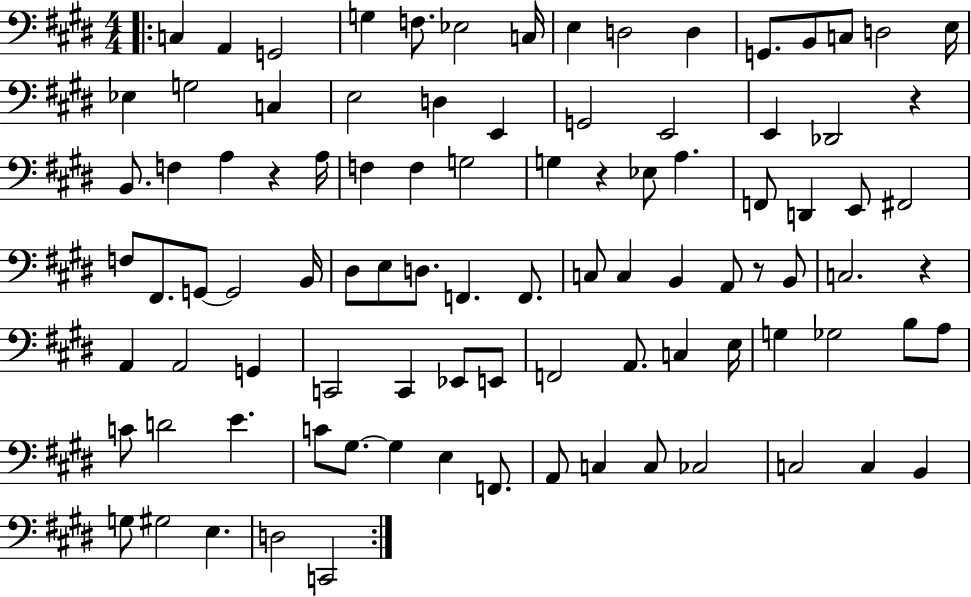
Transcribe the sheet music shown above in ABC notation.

X:1
T:
M:4/4
L:1/8
K:E clef=bass
|: =C,2 A,,2 =G,,4 | =G,2 =F,3/2 _E,4 =C,/2 | E,2 =D,4 =D,2 | =G,,3/2 B,, =C, =D,4 E,/2 |
_E,2 =G,4 =C,2 | E,4 =D,2 E,,2 | =G,,4 E,,4 | E,,2 _D,,4 z2 |
B,,3/2 =F,2 A,2 z2 A,/2 | =F,2 =F,2 =G,4 | =G,2 z2 _E, A,3 | =F,, =D,,2 E,, ^F,,4 |
=F, ^F,,3/2 =G,,- =G,,4 B,,/2 | D, E, =D,3/2 =F,,3 =F,,3/2 | =C, =C,2 B,,2 A,, z B,, | =C,6 z2 |
A,,2 A,,4 =G,,2 | =C,,4 =C,,2 _E,, =E,, | =F,,4 A,,3/2 =C,2 E,/2 | =G,2 _G,4 B, A, |
=C =D4 E3 | =C G,3/2- G,2 E,2 =F,,3/2 | A,, =C,2 =C, _C,4 | =C,4 =C,2 B,,2 |
=G, ^G,4 E,3 | =D,4 =C,,4 :|